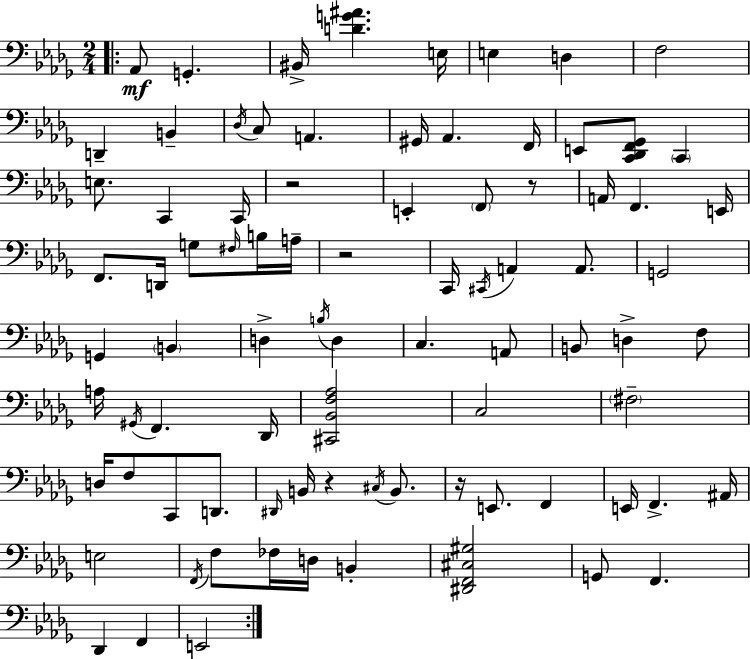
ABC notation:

X:1
T:
M:2/4
L:1/8
K:Bbm clef=bass
|: !mf!A,, .=G,,3 | !accent!^B,,/2 [=D=G^A]3 =E,/2 | =E,2 =D,2 | F,4 |
!tenuto!=D,,2 !tenuto!=B,,2 | {/D,/2} C, =A,,3 | ^G,,/2 A,,3 F,,/2 | =E,, [C,,D,,F,,G,,] C,,2 |
=E,3/2 C,,2 C,,/2 | z4 | .=E,,2 F,, z | =A,,/2 F,,3 =E,,/2 |
F,,3/2 =D,,/2 =G, {^F,/2} =B,/2 !tenuto!=A,/2 | z4 | C,,/2 {/^C,,/2} =A,,2 =A,,3/2 | =G,,4 |
=G,,2 =B,,2 | !accent!=D,2 {/=B,/2} =D,2 | C,3 =A,, | =B,, !accent!=D,2 F, |
=A,/2 {/^G,,/2} F,,3 D,,/2 | [^C,,B,,F,A,]4 | C,4 | !tenuto!^F,4 |
=D,/2 F, C,, =D,,3/2 | {^D,,/2} =B,,/2 z2 {/^C,/2} =B,,3/2 | z/2 =E,,3/2 F,,2 | =E,,/2 !accent!F,,3 ^A,,/2 |
=E,4 | {/F,,/2} F, _F,/2 =D,/2 .=B,,2 | [^D,,F,,^C,^G,]4 | =G,, F,,3 |
D,,2 F,,2 | =E,,4 :|